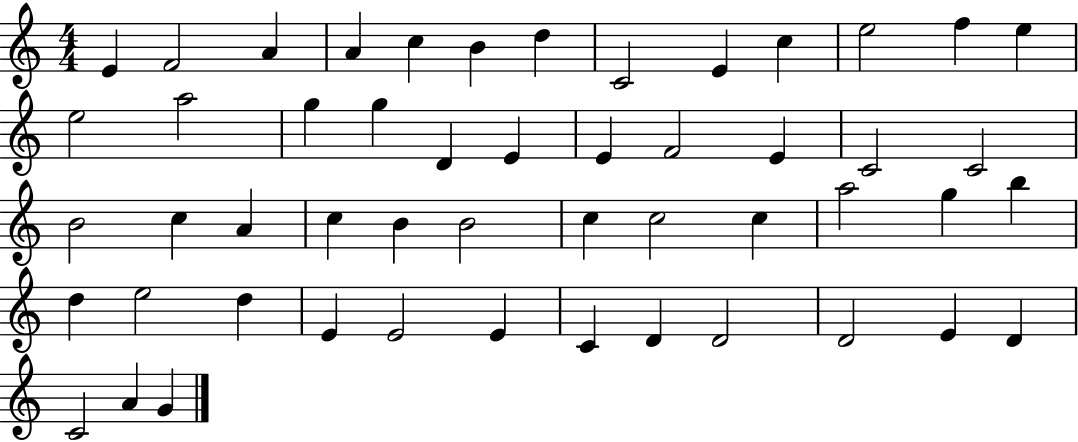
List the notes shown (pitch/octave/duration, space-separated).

E4/q F4/h A4/q A4/q C5/q B4/q D5/q C4/h E4/q C5/q E5/h F5/q E5/q E5/h A5/h G5/q G5/q D4/q E4/q E4/q F4/h E4/q C4/h C4/h B4/h C5/q A4/q C5/q B4/q B4/h C5/q C5/h C5/q A5/h G5/q B5/q D5/q E5/h D5/q E4/q E4/h E4/q C4/q D4/q D4/h D4/h E4/q D4/q C4/h A4/q G4/q